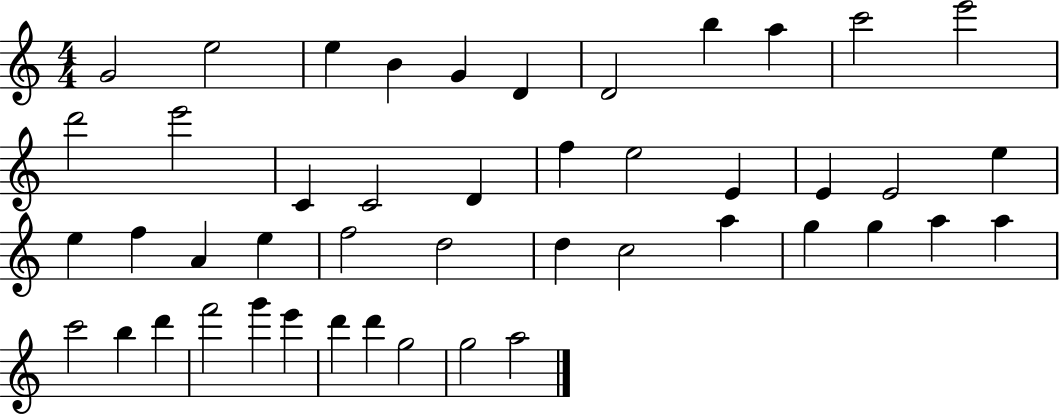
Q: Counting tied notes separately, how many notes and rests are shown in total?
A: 46